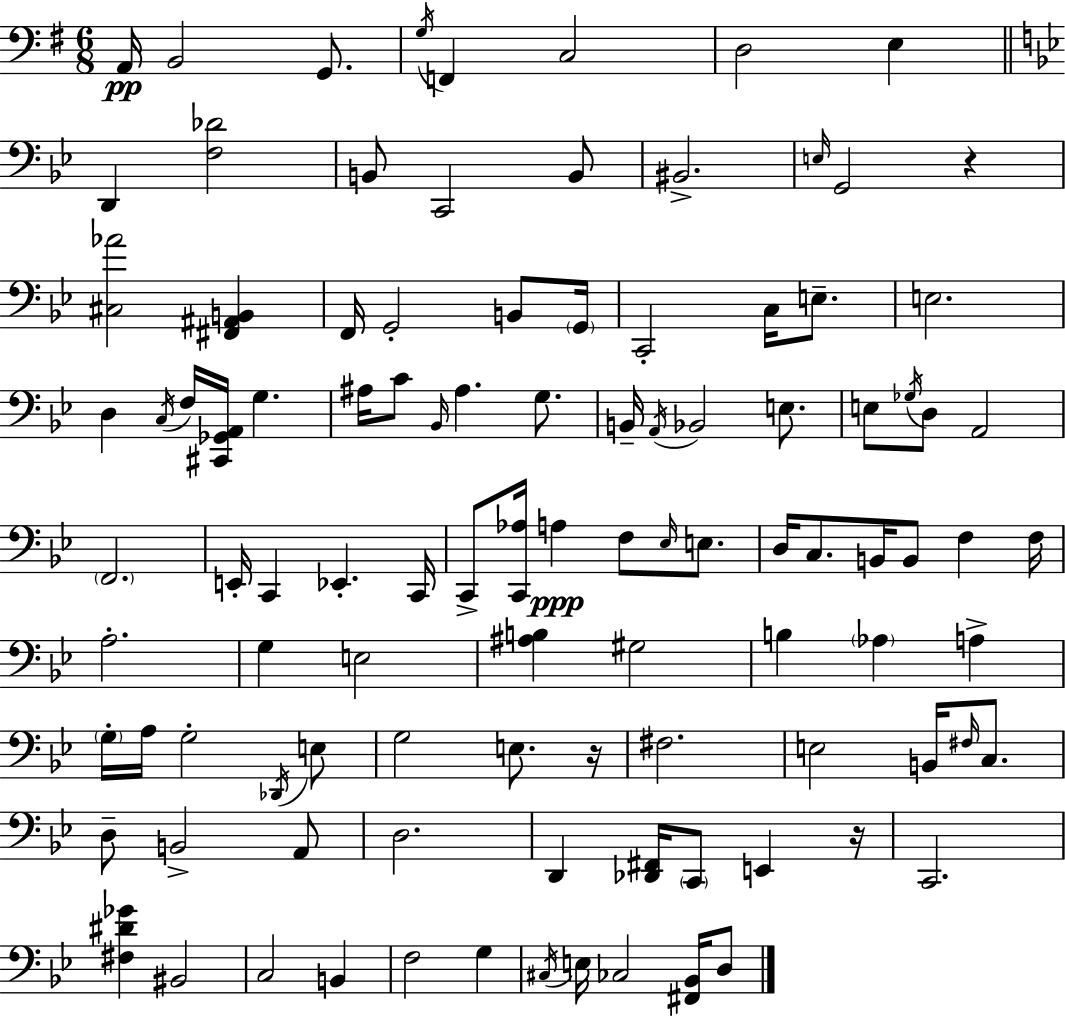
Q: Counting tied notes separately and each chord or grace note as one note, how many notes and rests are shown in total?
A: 104